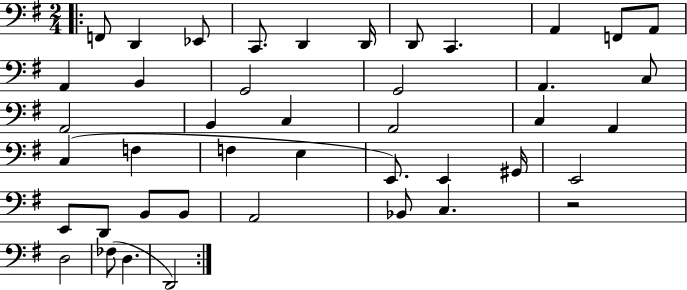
{
  \clef bass
  \numericTimeSignature
  \time 2/4
  \key g \major
  \repeat volta 2 { \bar ".|:" f,8 d,4 ees,8 | c,8. d,4 d,16 | d,8 c,4. | a,4 f,8 a,8 | \break a,4 b,4 | g,2 | g,2 | a,4. c8 | \break a,2 | b,4 c4 | a,2 | c4 a,4 | \break c4( f4 | f4 e4 | e,8.) e,4 gis,16 | e,2 | \break e,8 d,8 b,8 b,8 | a,2 | bes,8 c4. | r2 | \break d2 | fes8( d4. | d,2) | }
}